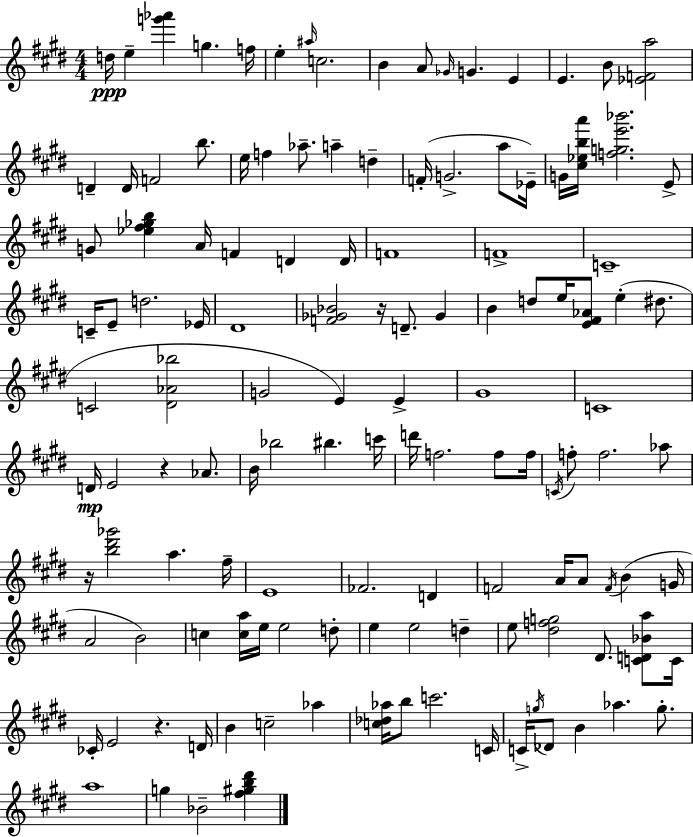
{
  \clef treble
  \numericTimeSignature
  \time 4/4
  \key e \major
  d''16\ppp e''4-- <g''' aes'''>4 g''4. f''16 | e''4-. \grace { ais''16 } c''2. | b'4 a'8 \grace { ges'16 } g'4. e'4 | e'4. b'8 <ees' f' a''>2 | \break d'4-- d'16 f'2 b''8. | e''16 f''4 aes''8.-- a''4-- d''4-- | f'16-.( g'2.-> a''8 ees'16--) | g'16 <cis'' ees'' b'' a'''>16 <f'' g'' e''' bes'''>2. e'8-> | \break g'8 <ees'' fis'' ges'' b''>4 a'16 f'4 d'4 d'16 | f'1 | f'1-> | c'1-- | \break c'16-- e'8-- d''2. ees'16 | dis'1 | <f' ges' bes'>2 r16 d'8.-- ges'4 | b'4 d''8 e''16 <e' fis' aes'>8 e''4-.( dis''8. | \break c'2 <dis' aes' bes''>2 | g'2 e'4) e'4-> | gis'1 | c'1 | \break d'16\mp e'2 r4 aes'8. | b'16 bes''2 bis''4. c'''16 | d'''16 f''2. f''8 f''16 | \acciaccatura { c'16 } f''8-. f''2. aes''8 | \break r16 <b'' dis''' ges'''>2 a''4. fis''16-- | e'1 | fes'2. d'4 | f'2 a'16 a'8 \acciaccatura { f'16 }( b'4 g'16 | \break a'2 b'2) | c''4 <c'' a''>16 e''16 e''2 d''8-. | e''4 e''2 d''4-- | e''8 <dis'' f'' g''>2 dis'8. <c' d' bes' a''>8 c'16 | \break ces'16-. e'2 r4. d'16 | b'4 c''2-- aes''4 | <c'' des'' aes''>16 b''8 c'''2. c'16 | c'16-> \acciaccatura { g''16 } des'8 b'4 aes''4. g''8.-. | \break a''1 | g''4 bes'2-- <fis'' gis'' b'' dis'''>4 | \bar "|."
}